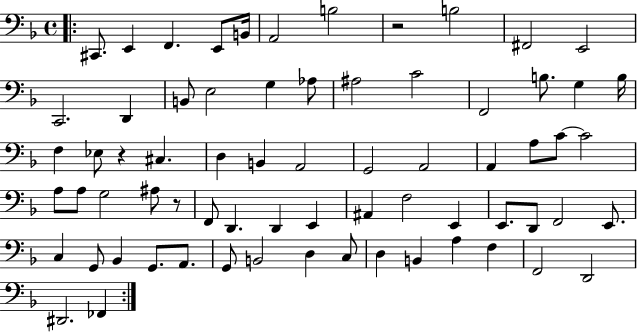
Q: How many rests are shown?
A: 3